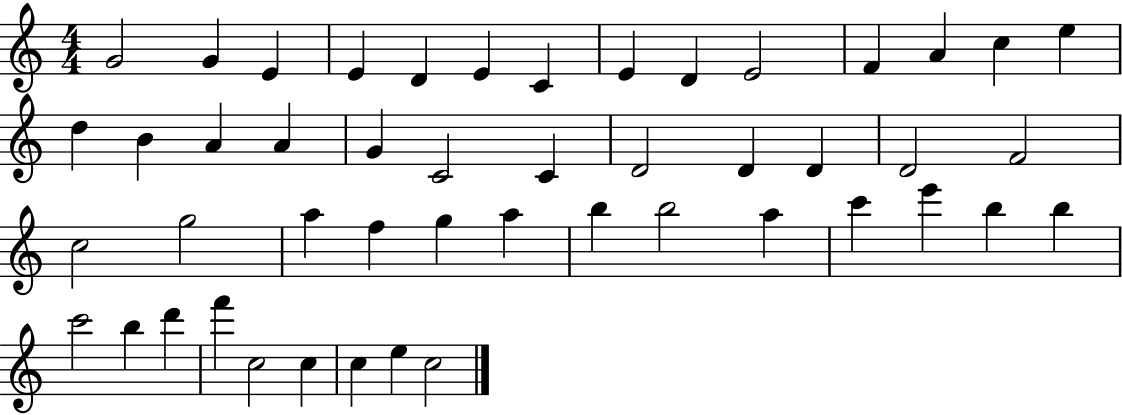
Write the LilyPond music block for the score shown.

{
  \clef treble
  \numericTimeSignature
  \time 4/4
  \key c \major
  g'2 g'4 e'4 | e'4 d'4 e'4 c'4 | e'4 d'4 e'2 | f'4 a'4 c''4 e''4 | \break d''4 b'4 a'4 a'4 | g'4 c'2 c'4 | d'2 d'4 d'4 | d'2 f'2 | \break c''2 g''2 | a''4 f''4 g''4 a''4 | b''4 b''2 a''4 | c'''4 e'''4 b''4 b''4 | \break c'''2 b''4 d'''4 | f'''4 c''2 c''4 | c''4 e''4 c''2 | \bar "|."
}